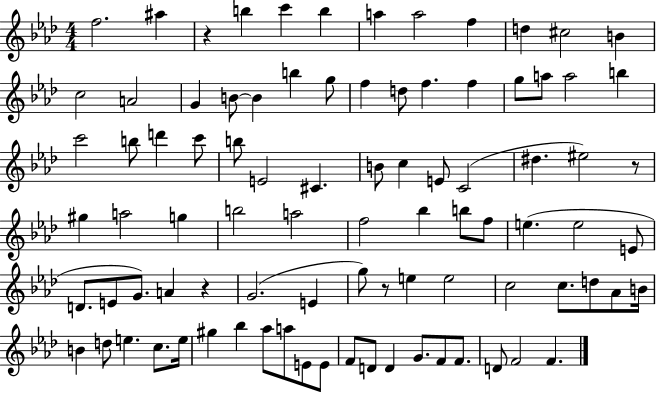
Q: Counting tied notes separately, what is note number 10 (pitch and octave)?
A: C#5